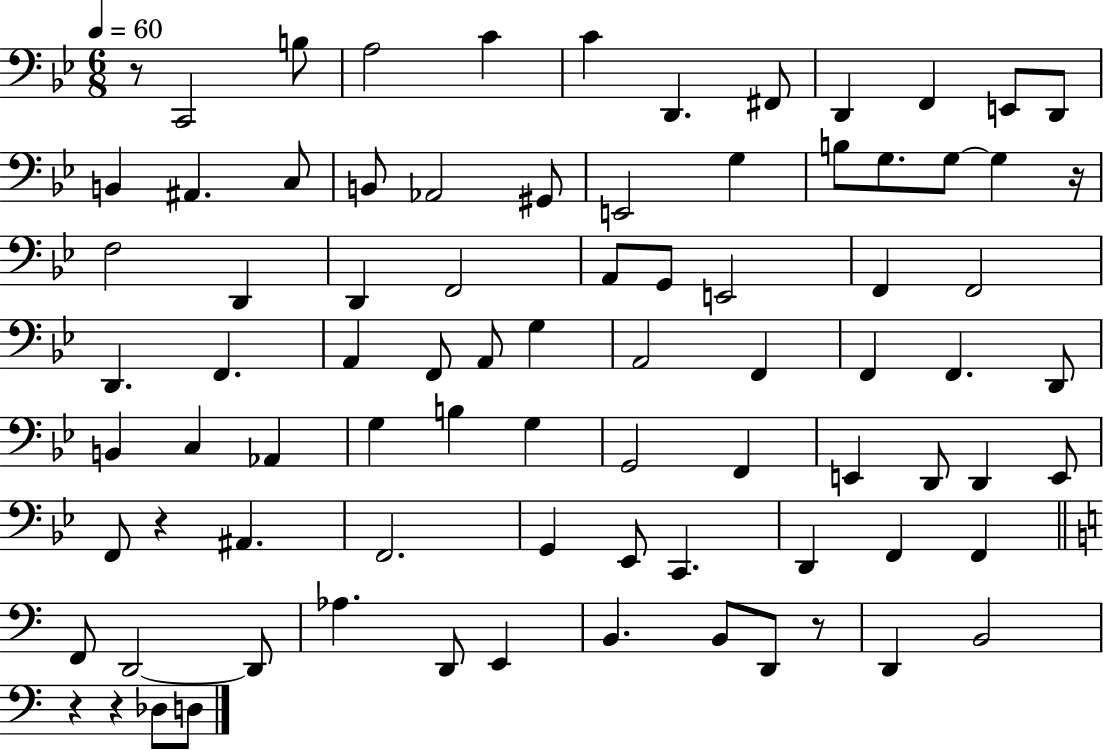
R/e C2/h B3/e A3/h C4/q C4/q D2/q. F#2/e D2/q F2/q E2/e D2/e B2/q A#2/q. C3/e B2/e Ab2/h G#2/e E2/h G3/q B3/e G3/e. G3/e G3/q R/s F3/h D2/q D2/q F2/h A2/e G2/e E2/h F2/q F2/h D2/q. F2/q. A2/q F2/e A2/e G3/q A2/h F2/q F2/q F2/q. D2/e B2/q C3/q Ab2/q G3/q B3/q G3/q G2/h F2/q E2/q D2/e D2/q E2/e F2/e R/q A#2/q. F2/h. G2/q Eb2/e C2/q. D2/q F2/q F2/q F2/e D2/h D2/e Ab3/q. D2/e E2/q B2/q. B2/e D2/e R/e D2/q B2/h R/q R/q Db3/e D3/e